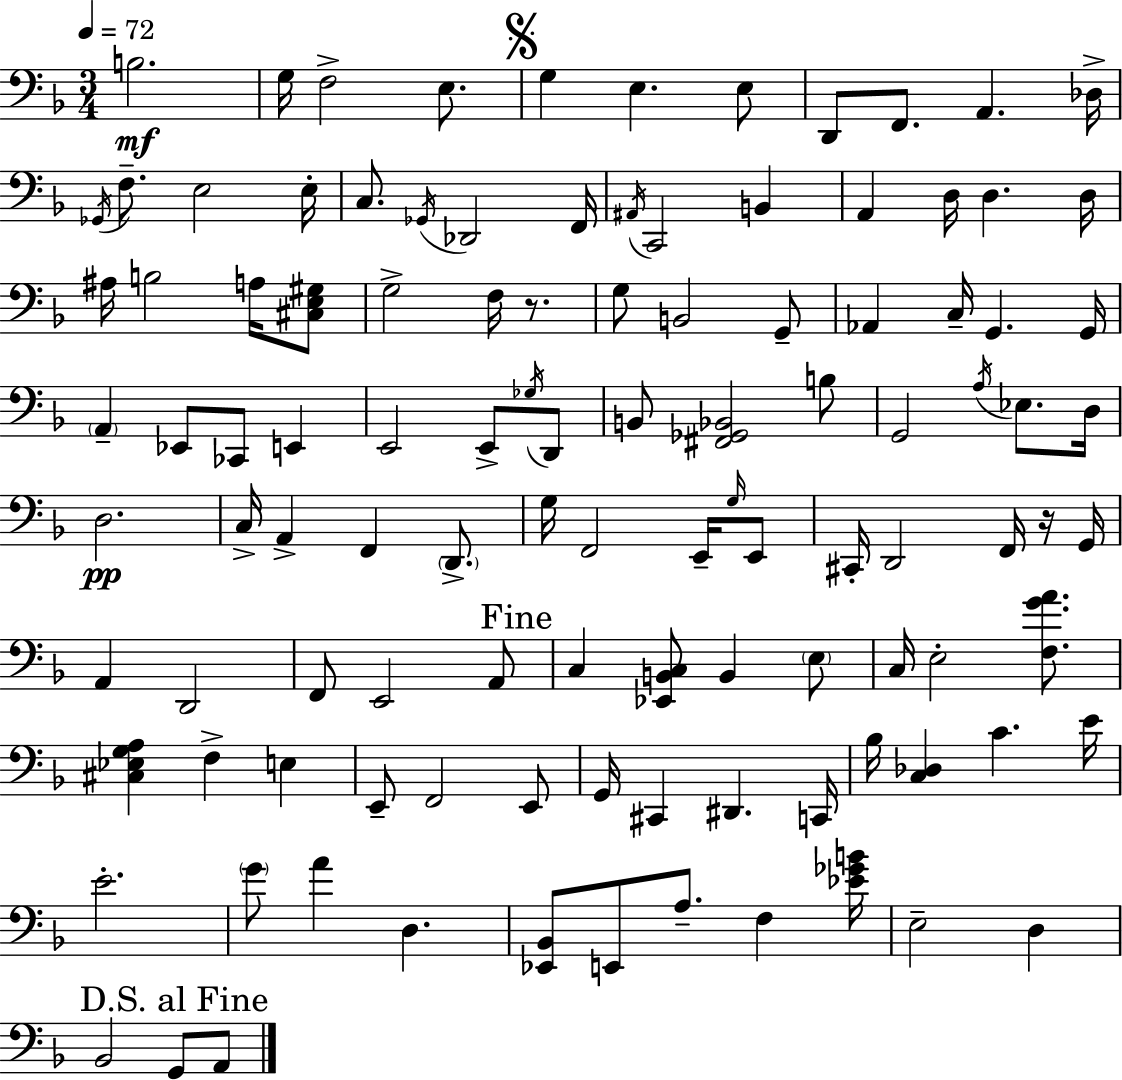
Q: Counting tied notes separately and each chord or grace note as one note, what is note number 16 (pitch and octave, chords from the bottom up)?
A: C3